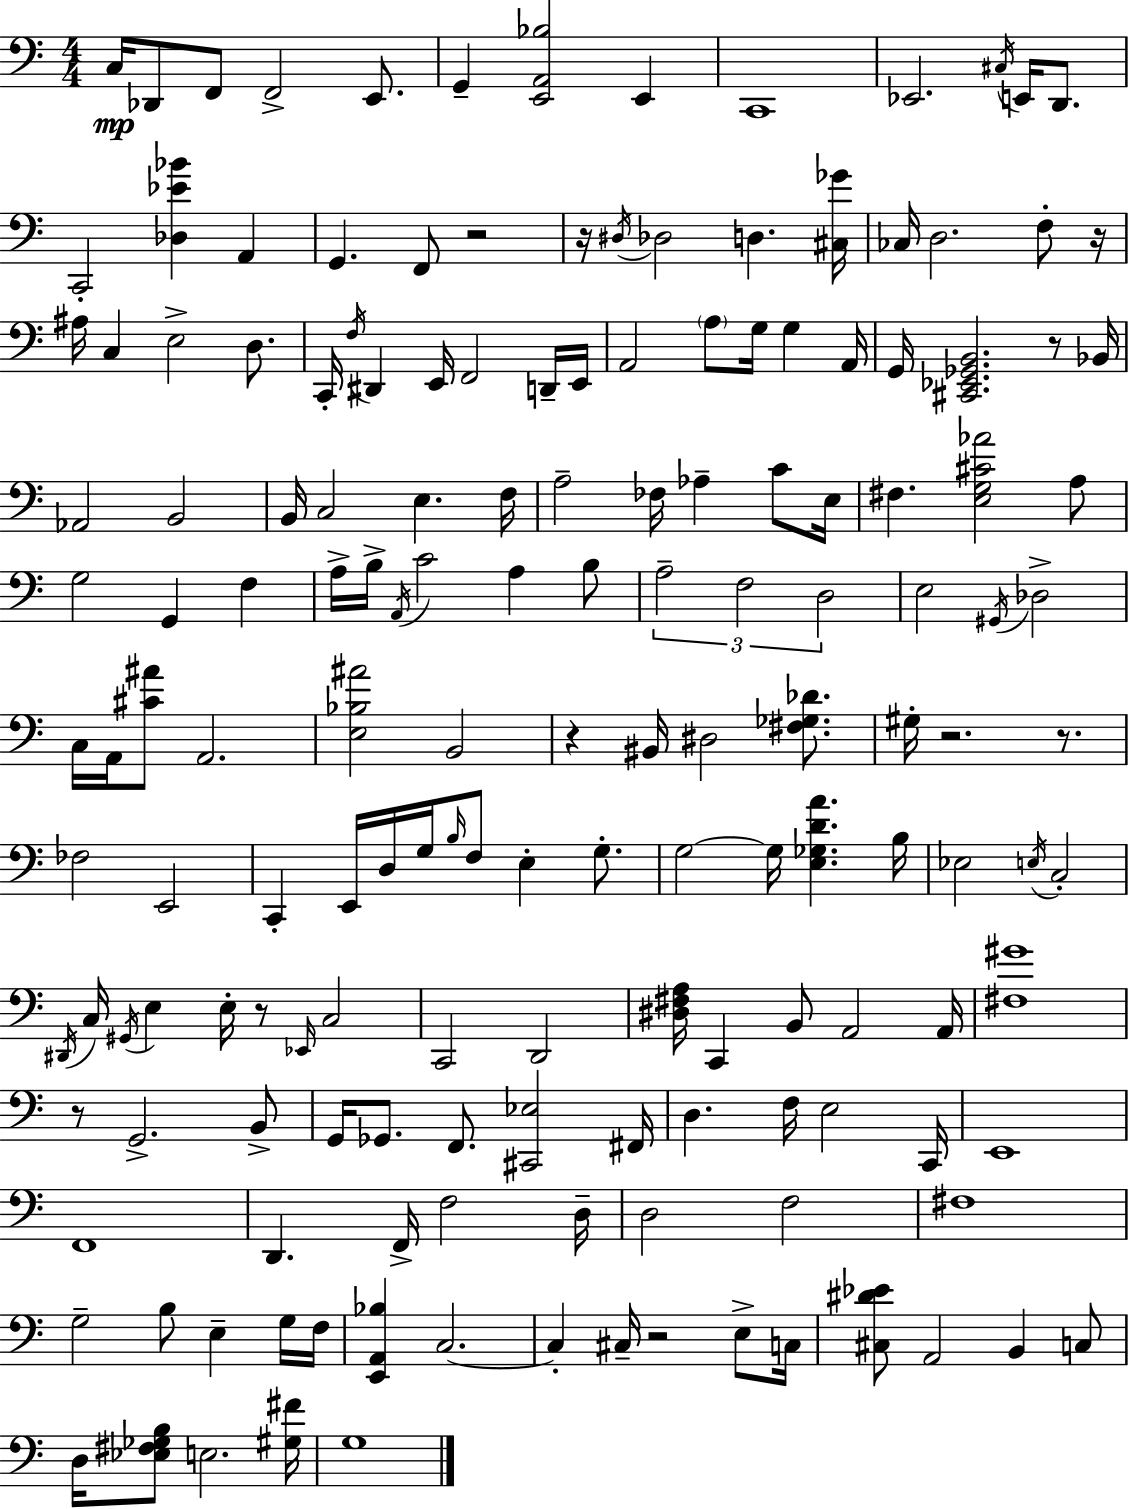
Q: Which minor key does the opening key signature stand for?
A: A minor